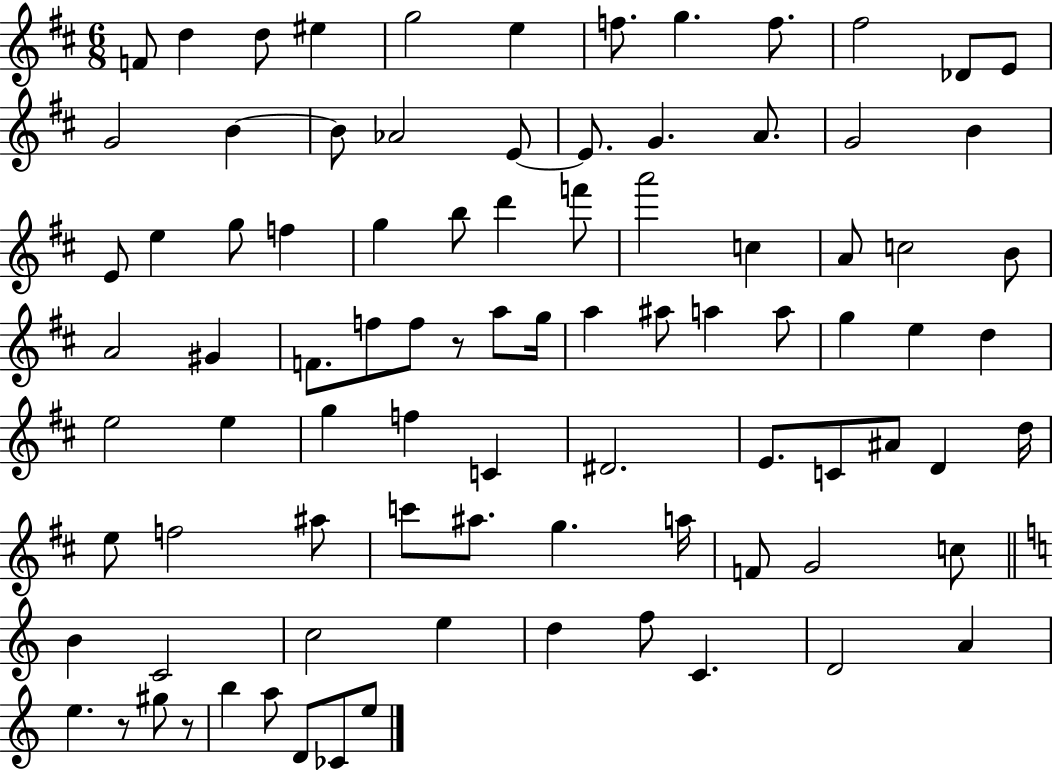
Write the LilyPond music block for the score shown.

{
  \clef treble
  \numericTimeSignature
  \time 6/8
  \key d \major
  f'8 d''4 d''8 eis''4 | g''2 e''4 | f''8. g''4. f''8. | fis''2 des'8 e'8 | \break g'2 b'4~ | b'8 aes'2 e'8~ | e'8. g'4. a'8. | g'2 b'4 | \break e'8 e''4 g''8 f''4 | g''4 b''8 d'''4 f'''8 | a'''2 c''4 | a'8 c''2 b'8 | \break a'2 gis'4 | f'8. f''8 f''8 r8 a''8 g''16 | a''4 ais''8 a''4 a''8 | g''4 e''4 d''4 | \break e''2 e''4 | g''4 f''4 c'4 | dis'2. | e'8. c'8 ais'8 d'4 d''16 | \break e''8 f''2 ais''8 | c'''8 ais''8. g''4. a''16 | f'8 g'2 c''8 | \bar "||" \break \key c \major b'4 c'2 | c''2 e''4 | d''4 f''8 c'4. | d'2 a'4 | \break e''4. r8 gis''8 r8 | b''4 a''8 d'8 ces'8 e''8 | \bar "|."
}